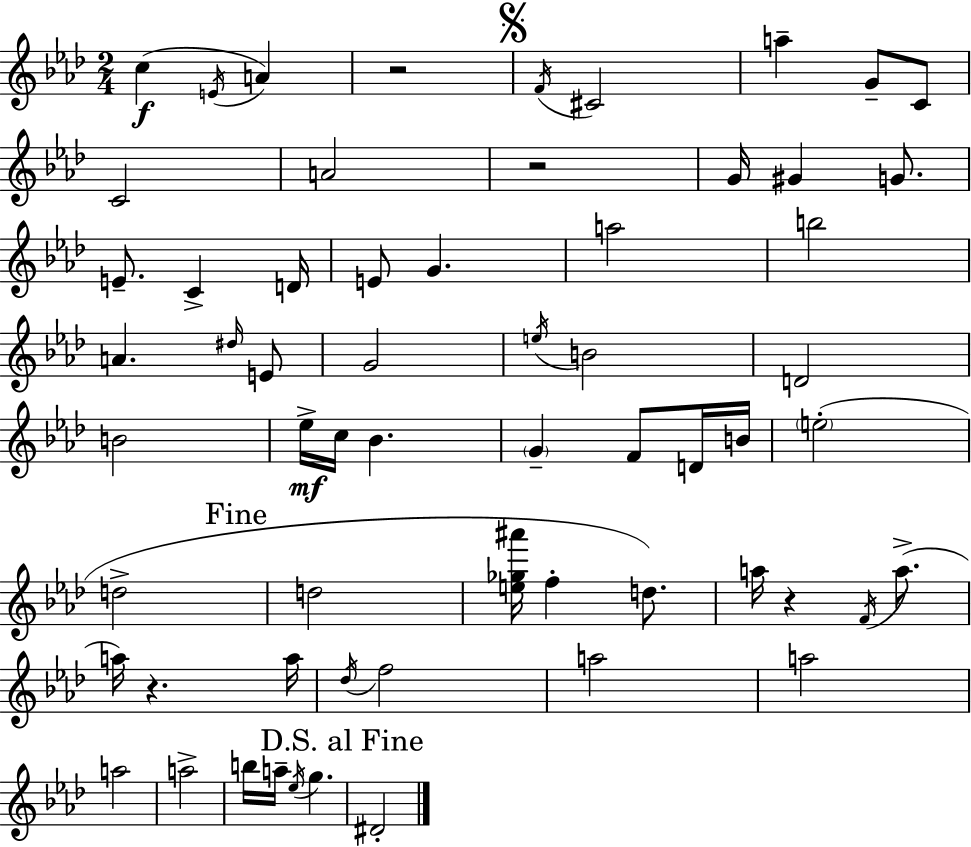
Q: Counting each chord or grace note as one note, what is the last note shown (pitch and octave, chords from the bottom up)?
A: D#4